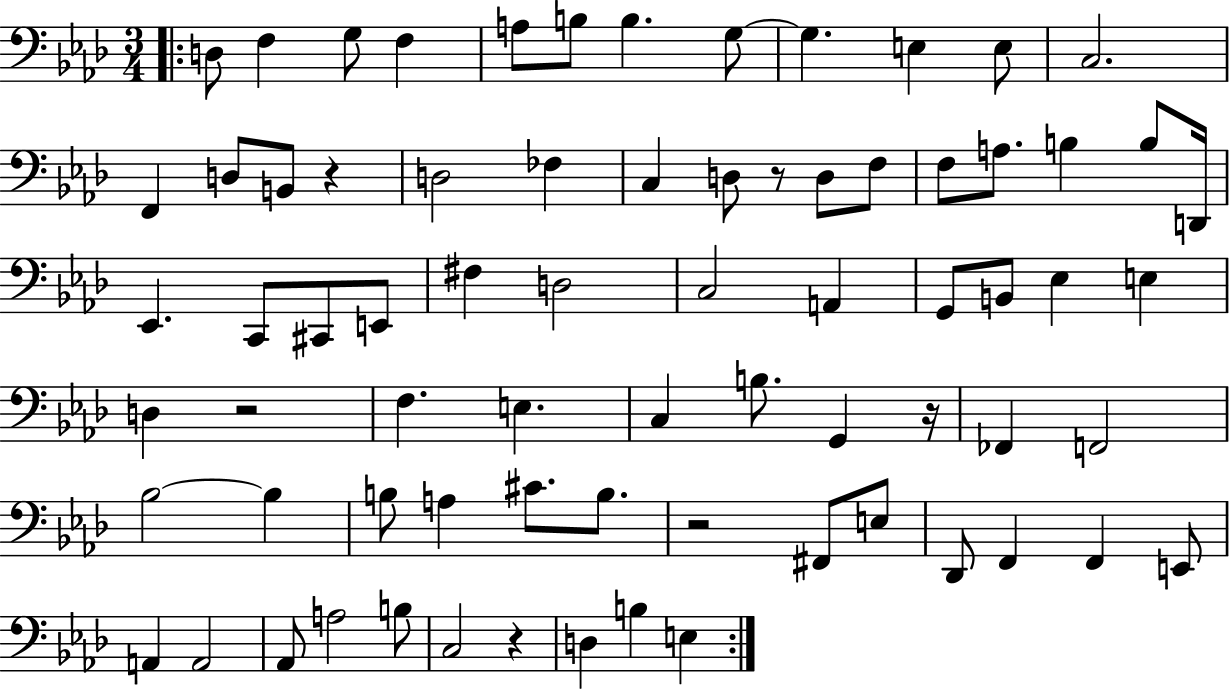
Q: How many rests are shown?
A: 6